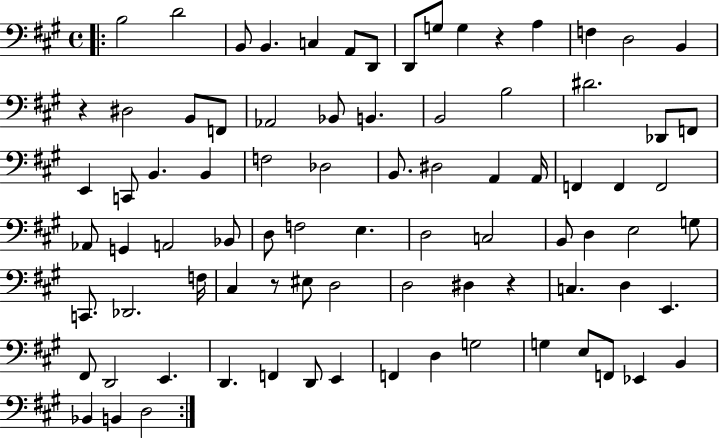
{
  \clef bass
  \time 4/4
  \defaultTimeSignature
  \key a \major
  \repeat volta 2 { \bar ".|:" b2 d'2 | b,8 b,4. c4 a,8 d,8 | d,8 g8 g4 r4 a4 | f4 d2 b,4 | \break r4 dis2 b,8 f,8 | aes,2 bes,8 b,4. | b,2 b2 | dis'2. des,8 f,8 | \break e,4 c,8 b,4. b,4 | f2 des2 | b,8. dis2 a,4 a,16 | f,4 f,4 f,2 | \break aes,8 g,4 a,2 bes,8 | d8 f2 e4. | d2 c2 | b,8 d4 e2 g8 | \break c,8. des,2. f16 | cis4 r8 eis8 d2 | d2 dis4 r4 | c4. d4 e,4. | \break fis,8 d,2 e,4. | d,4. f,4 d,8 e,4 | f,4 d4 g2 | g4 e8 f,8 ees,4 b,4 | \break bes,4 b,4 d2 | }
}